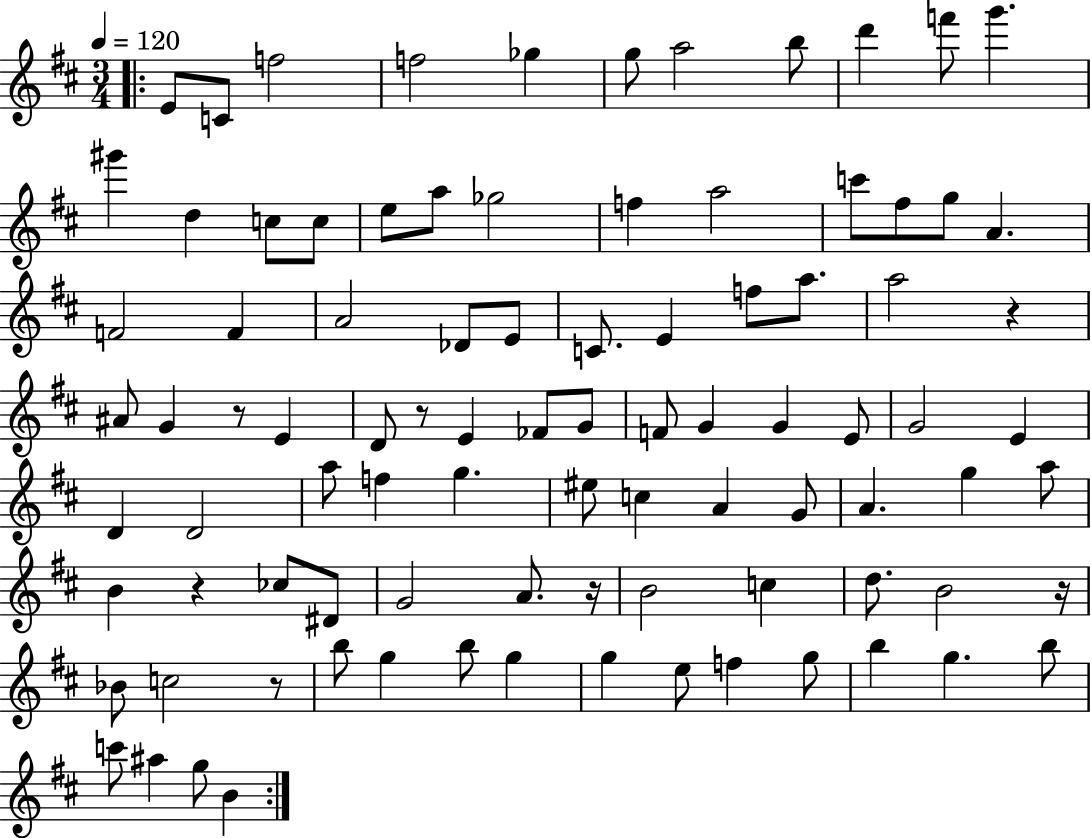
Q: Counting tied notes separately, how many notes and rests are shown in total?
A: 92